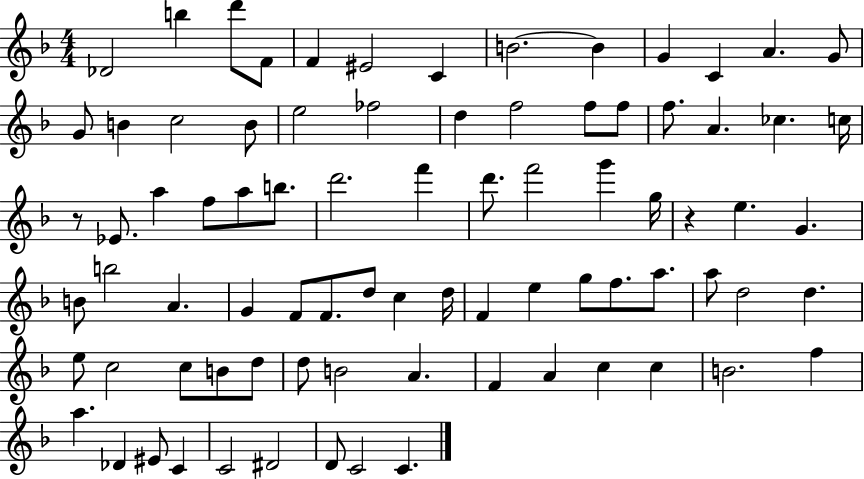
X:1
T:
M:4/4
L:1/8
K:F
_D4 =b2 =d' F | F2 ^E4 C2 | =B6- =B2 | G2 C2 A3 G |
G =B2 c4 =B | e4 _f4 | d2 f4 f f | f3/2 A3 _c3 =c/2 |
z _E3/2 a2 f a =b3/2 | d'6 f'2 | d'3/2 f'4 g'2 g/2 | z2 e3 G3 |
=B =b4 A3 | G2 F F3/2 d c2 d/2 | F2 e2 g f3/2 a3/2 | a d4 d3 |
e c4 c =B d | d =B4 A3 | F2 A2 c2 c2 | =B6 f2 |
a3 _D2 ^E C2 | C4 ^D4 | D C4 C3 |]